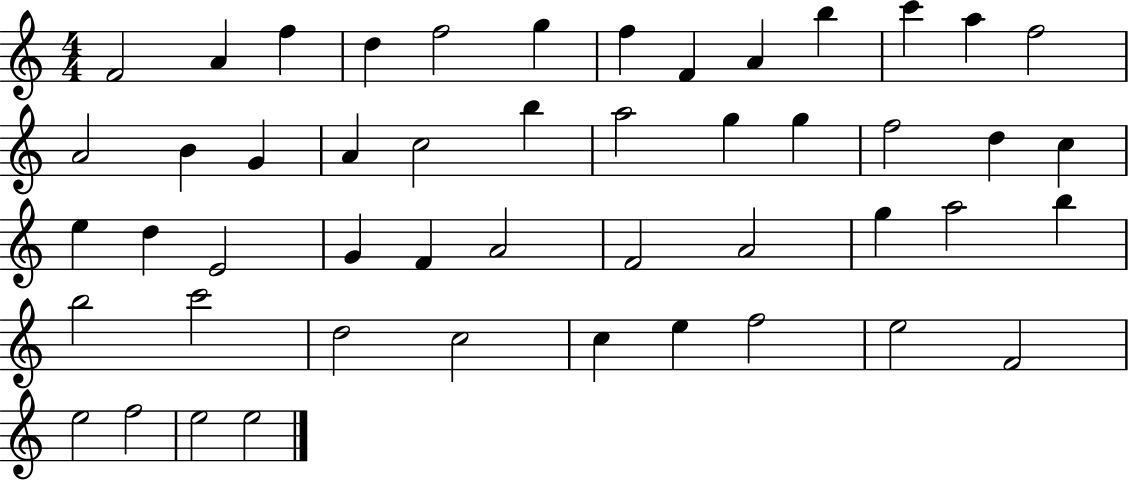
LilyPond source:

{
  \clef treble
  \numericTimeSignature
  \time 4/4
  \key c \major
  f'2 a'4 f''4 | d''4 f''2 g''4 | f''4 f'4 a'4 b''4 | c'''4 a''4 f''2 | \break a'2 b'4 g'4 | a'4 c''2 b''4 | a''2 g''4 g''4 | f''2 d''4 c''4 | \break e''4 d''4 e'2 | g'4 f'4 a'2 | f'2 a'2 | g''4 a''2 b''4 | \break b''2 c'''2 | d''2 c''2 | c''4 e''4 f''2 | e''2 f'2 | \break e''2 f''2 | e''2 e''2 | \bar "|."
}